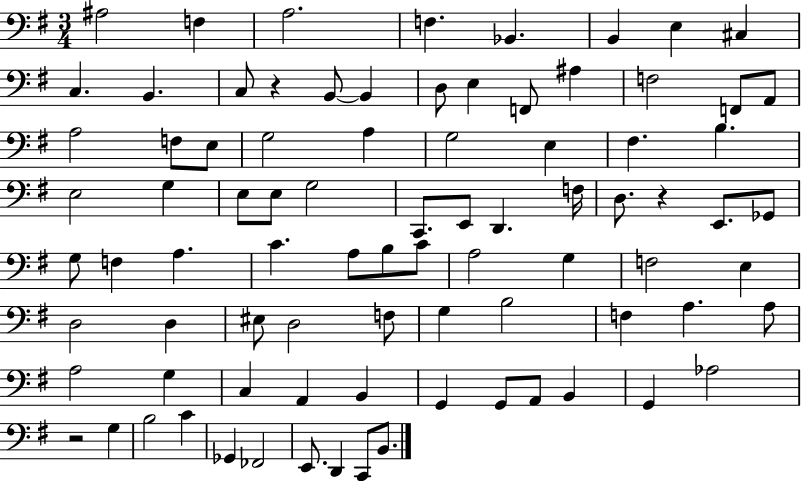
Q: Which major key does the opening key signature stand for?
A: G major